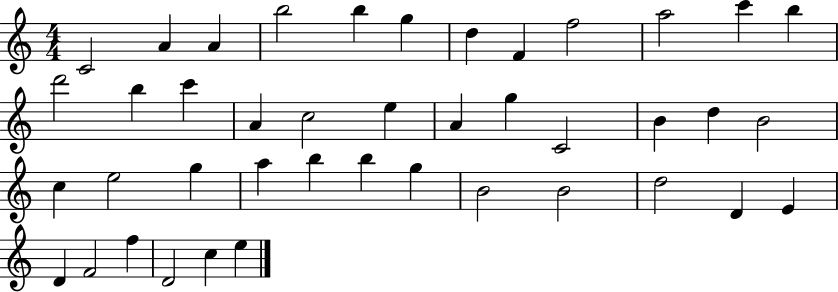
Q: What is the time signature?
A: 4/4